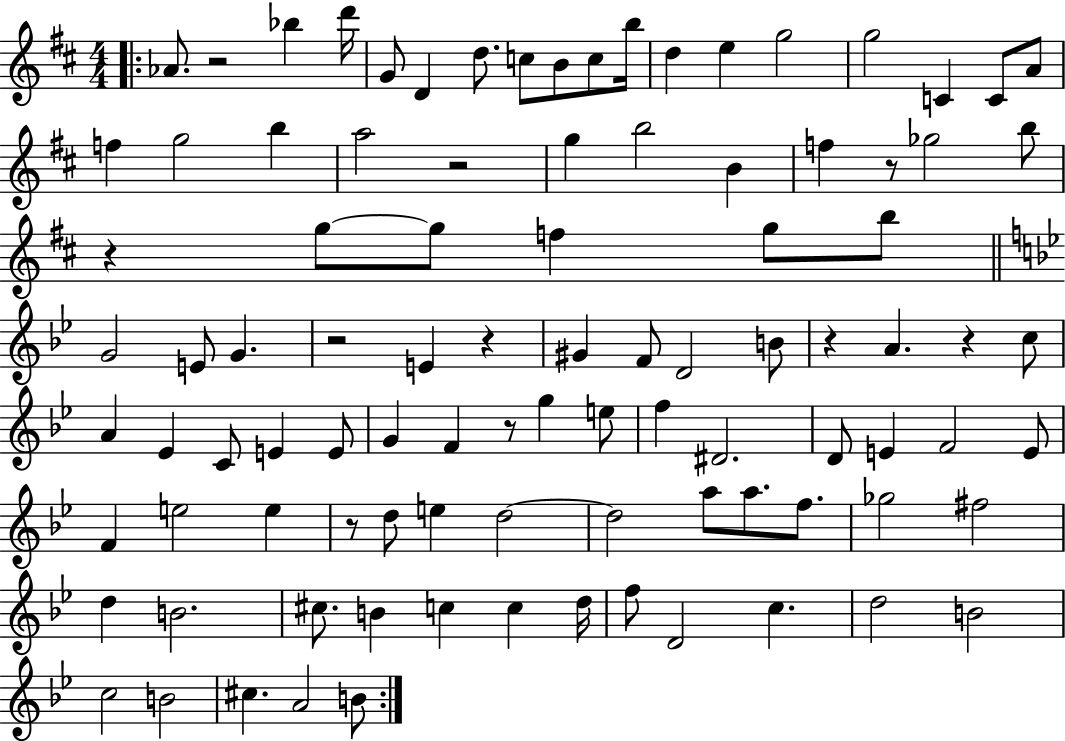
X:1
T:
M:4/4
L:1/8
K:D
|: _A3/2 z4 _b2 d'/2 | G D2 d3/2 =c B =c b/2 | d2 e2 g4 | g4 =C2 =C A |
=f2 g4 b2 | a4 z4 | g2 b4 B2 | =f2 z _g4 b |
z2 g- g =f2 g b ||
K:Bb
G4 =E G3 | z4 =E2 z2 | ^G2 F D4 =B | z2 A3 z2 c |
A2 E2 C =E2 =E | G2 F2 z g2 =e | f2 ^D6 | D =E2 F4 =E |
F2 =e4 =e2 | z d =e2 d4- | d4 a a3/2 f3/2 | _g4 ^f4 |
d2 =B6 | ^c3/2 =B2 =c2 =c2 d/2 | f D4 c3 | d4 =B4 |
c4 =B4 | ^c3 A4 =B :|